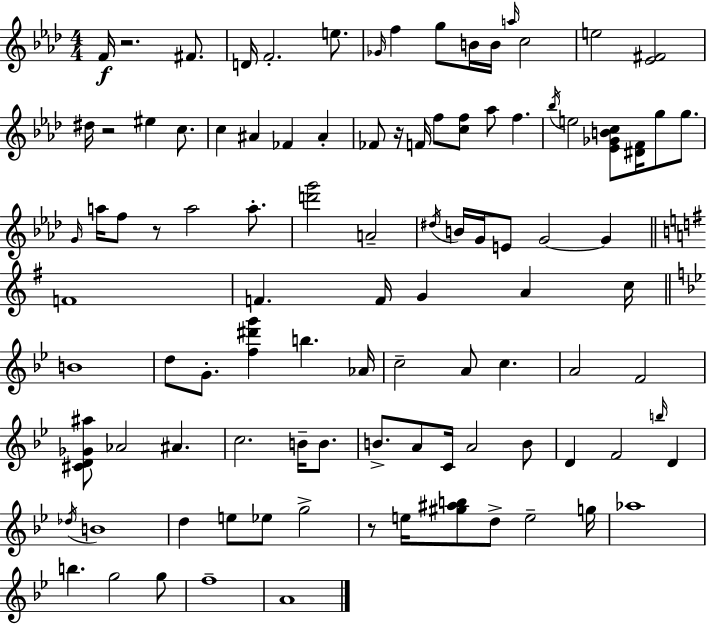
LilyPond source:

{
  \clef treble
  \numericTimeSignature
  \time 4/4
  \key aes \major
  f'16\f r2. fis'8. | d'16 f'2.-. e''8. | \grace { ges'16 } f''4 g''8 b'16 b'16 \grace { a''16 } c''2 | e''2 <ees' fis'>2 | \break dis''16 r2 eis''4 c''8. | c''4 ais'4 fes'4 ais'4-. | fes'8 r16 f'16 f''8 <c'' f''>8 aes''8 f''4. | \acciaccatura { bes''16 } e''2 <ees' ges' b' c''>8 <dis' f'>16 g''8 g''8. | \break \grace { g'16 } a''16 f''8 r8 a''2 a''8.-. | <d''' g'''>2 a'2-- | \acciaccatura { dis''16 } b'16 g'16 e'8 g'2~ g'4 | \bar "||" \break \key g \major f'1 | f'4. f'16 g'4 a'4 c''16 | \bar "||" \break \key bes \major b'1 | d''8 g'8.-. <f'' dis''' g'''>4 b''4. aes'16 | c''2-- a'8 c''4. | a'2 f'2 | \break <cis' d' ges' ais''>8 aes'2 ais'4. | c''2. b'16-- b'8. | b'8.-> a'8 c'16 a'2 b'8 | d'4 f'2 \grace { b''16 } d'4 | \break \acciaccatura { des''16 } b'1 | d''4 e''8 ees''8 g''2-> | r8 e''16 <gis'' ais'' b''>8 d''8-> e''2-- g''16 | aes''1 | \break b''4. g''2 g''8 | f''1-- | a'1 | \bar "|."
}